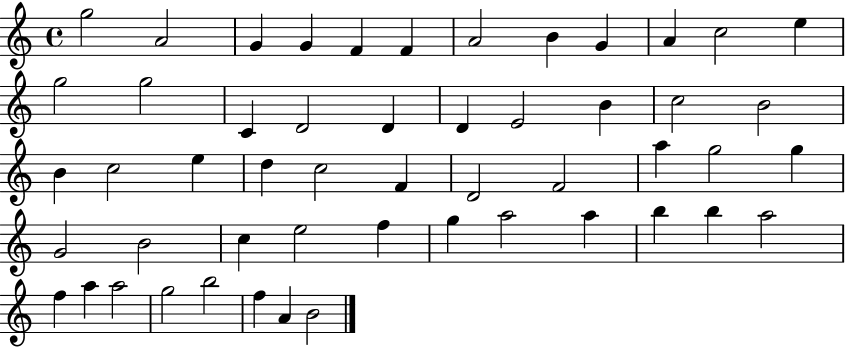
X:1
T:
M:C
L:1/8
K:C
g4 A4 | G2 G2 F2 F2 | A4 B2 G2 | A2 c4 e2 |
g4 g4 | C2 D4 D2 | D2 E4 B2 | c4 B4 |
B2 c4 e2 | d2 c4 F2 | D4 F4 | a2 g4 g2 |
G4 B4 | c2 e4 f2 | g2 a4 a2 | b2 b2 a4 |
f2 a2 a4 | g4 b4 | f2 A2 B4 |]